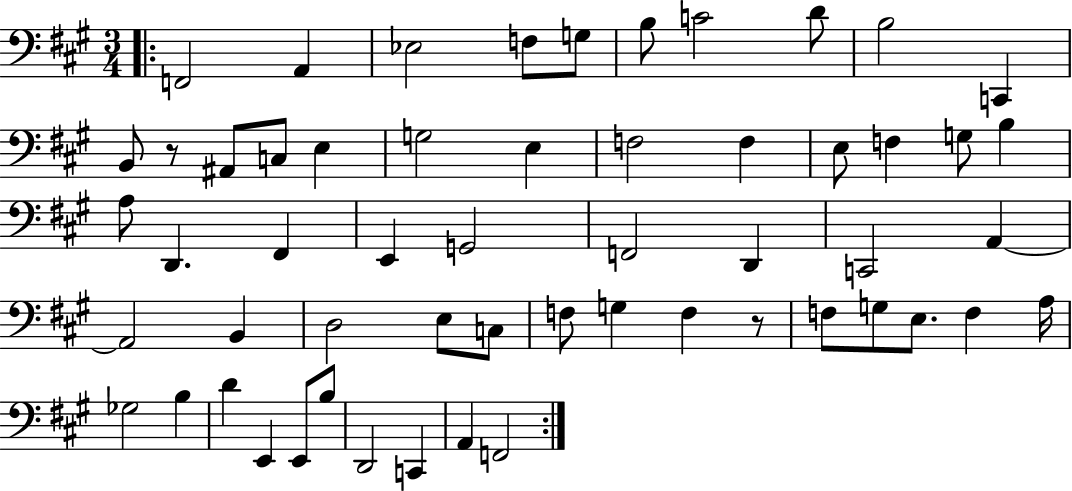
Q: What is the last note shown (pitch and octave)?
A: F2